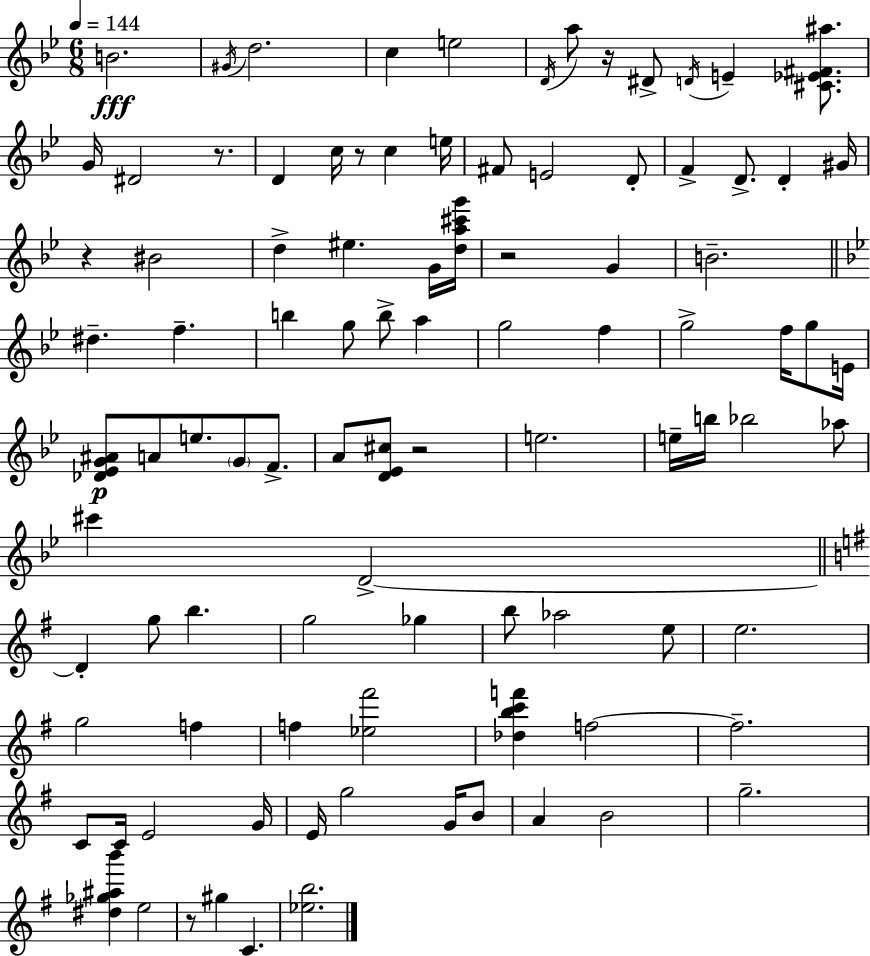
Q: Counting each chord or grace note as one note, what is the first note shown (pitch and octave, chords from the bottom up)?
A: B4